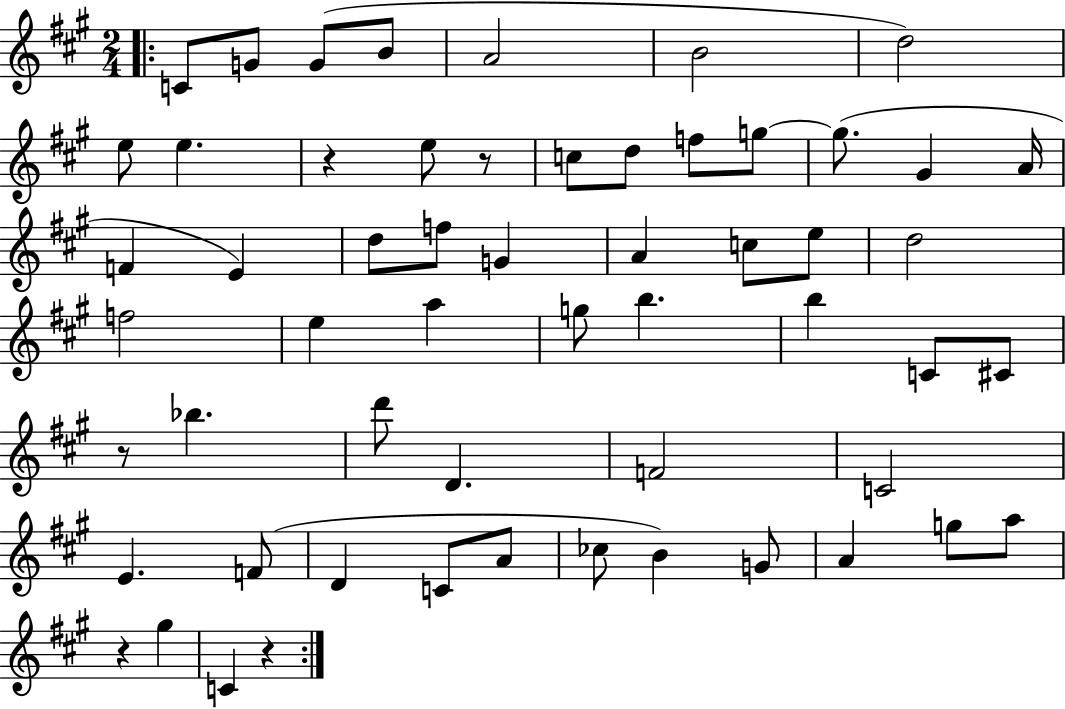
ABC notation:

X:1
T:
M:2/4
L:1/8
K:A
|: =C =G (=G B | A4 | B4 | d4) |
e e3 | z2 e z | =c d =f =g- | (=g3/2 ^G2 A/2 |
=F2 E2) | d =f =G2 | A2 =c e | d4 |
=f4 | e2 a2 | =g b3 | b2 =C ^C |
z _b3 | d' D3 | =F4 | =C4 |
E3 (=F | D2 =C A | _c B2) =G | A2 =g a |
z2 g2 | =C2 z2 :|